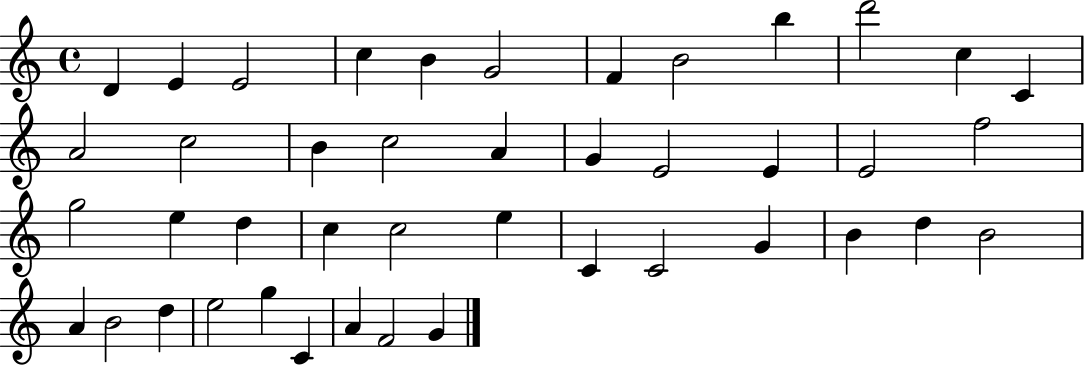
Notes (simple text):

D4/q E4/q E4/h C5/q B4/q G4/h F4/q B4/h B5/q D6/h C5/q C4/q A4/h C5/h B4/q C5/h A4/q G4/q E4/h E4/q E4/h F5/h G5/h E5/q D5/q C5/q C5/h E5/q C4/q C4/h G4/q B4/q D5/q B4/h A4/q B4/h D5/q E5/h G5/q C4/q A4/q F4/h G4/q